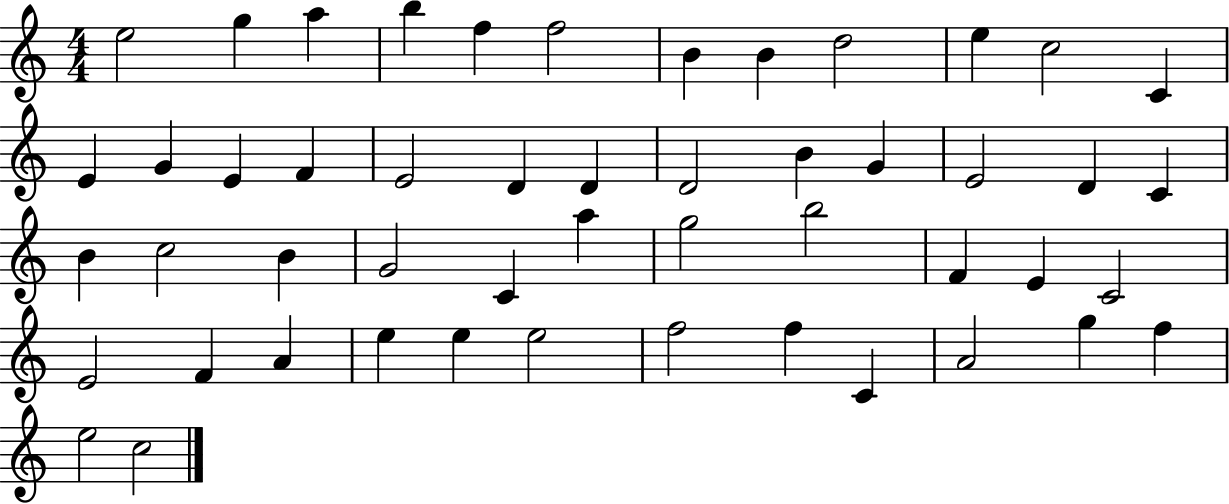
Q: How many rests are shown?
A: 0